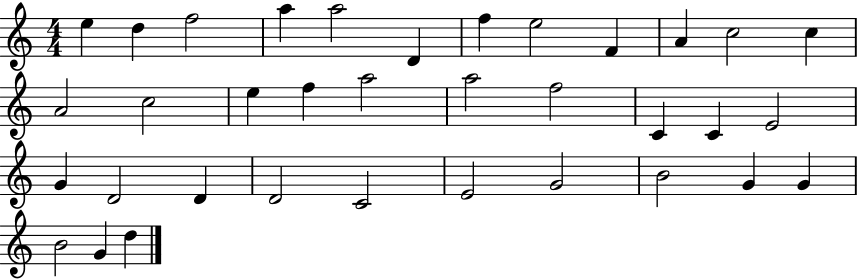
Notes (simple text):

E5/q D5/q F5/h A5/q A5/h D4/q F5/q E5/h F4/q A4/q C5/h C5/q A4/h C5/h E5/q F5/q A5/h A5/h F5/h C4/q C4/q E4/h G4/q D4/h D4/q D4/h C4/h E4/h G4/h B4/h G4/q G4/q B4/h G4/q D5/q